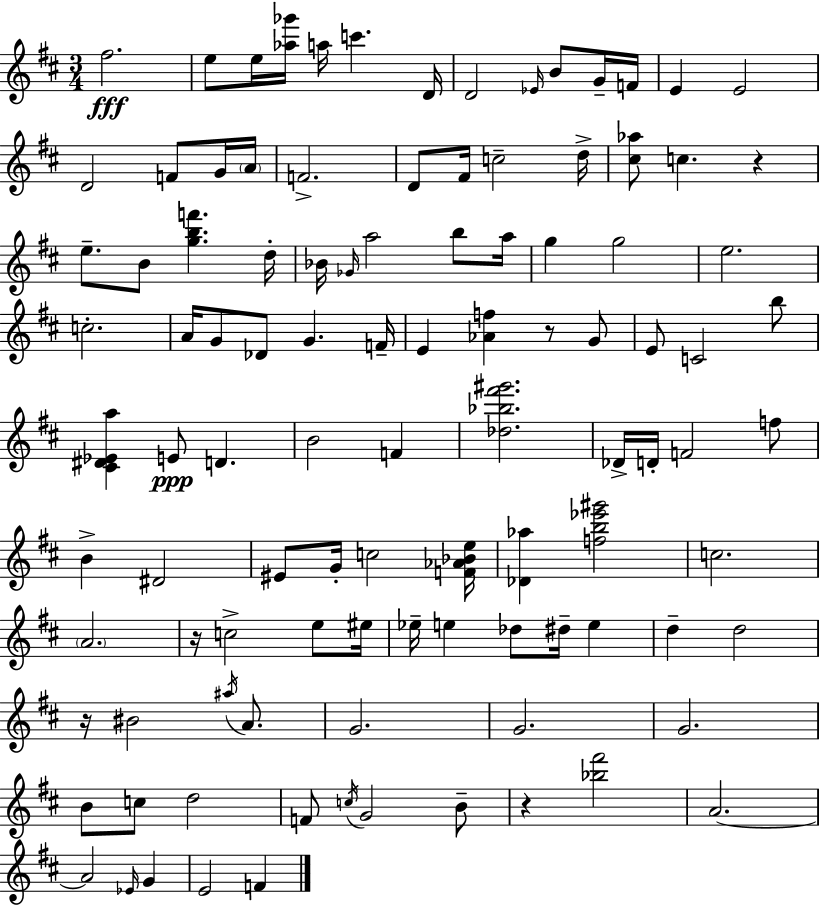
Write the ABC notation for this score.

X:1
T:
M:3/4
L:1/8
K:D
!fff!f6 | e e/2 [_a_g']/2 =a/2 =c'3 D/2 | D4 {_E/2} B !tenuto!G/2 =F/2 | E2 E4 |
D4 =F G/2 A/2 | !accent!=F6 | D F/2 !tenuto!=c4 !accent!d/2 | [c_a] =c3 z2 |
!tenuto!e3/2 B [gb=f']3 .d/2 | _B/2 {_G/2} a4 =b a/2 | g2 g4 | e6 |
.=c6 | A/2 G _D G3 !tenuto!=F/2 | E2 [_A=f]2 z G | E =C4 b |
[C^D_Ea]2 !ppp!=E =D3 | B4 =F2 | [_d_bf'^g']6 | !accent!_D/2 .=D/2 =F4 =f |
!accent!B2 ^D4 | ^E .G/2 =c4 [=F_A_B=e]/2 | [_D_a]2 [=fb_e'^g']4 | =c6 |
A6 | z/2 !accent!=c4 e ^e/2 | !tenuto!_e/2 =e2 _d !tenuto!^d/2 =e2 | !tenuto!d2 d4 |
z/2 ^B4 {/^a/2} =A3/2 | G6 | G6 | G6 |
B =c d4 | =F {/=c/2} G4 !tenuto!B | z2 [_bf']4 | A6- |
A4 {_E/2} G2 | E4 =F2 |]